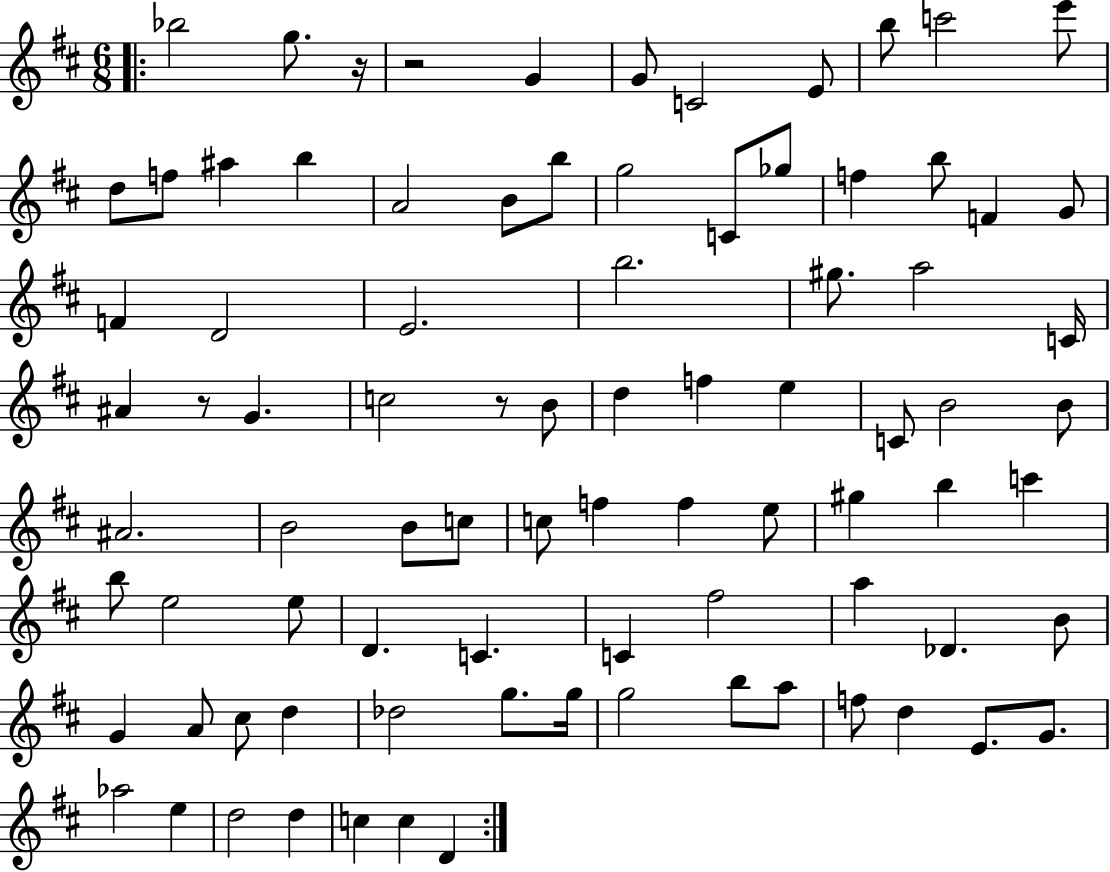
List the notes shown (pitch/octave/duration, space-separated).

Bb5/h G5/e. R/s R/h G4/q G4/e C4/h E4/e B5/e C6/h E6/e D5/e F5/e A#5/q B5/q A4/h B4/e B5/e G5/h C4/e Gb5/e F5/q B5/e F4/q G4/e F4/q D4/h E4/h. B5/h. G#5/e. A5/h C4/s A#4/q R/e G4/q. C5/h R/e B4/e D5/q F5/q E5/q C4/e B4/h B4/e A#4/h. B4/h B4/e C5/e C5/e F5/q F5/q E5/e G#5/q B5/q C6/q B5/e E5/h E5/e D4/q. C4/q. C4/q F#5/h A5/q Db4/q. B4/e G4/q A4/e C#5/e D5/q Db5/h G5/e. G5/s G5/h B5/e A5/e F5/e D5/q E4/e. G4/e. Ab5/h E5/q D5/h D5/q C5/q C5/q D4/q